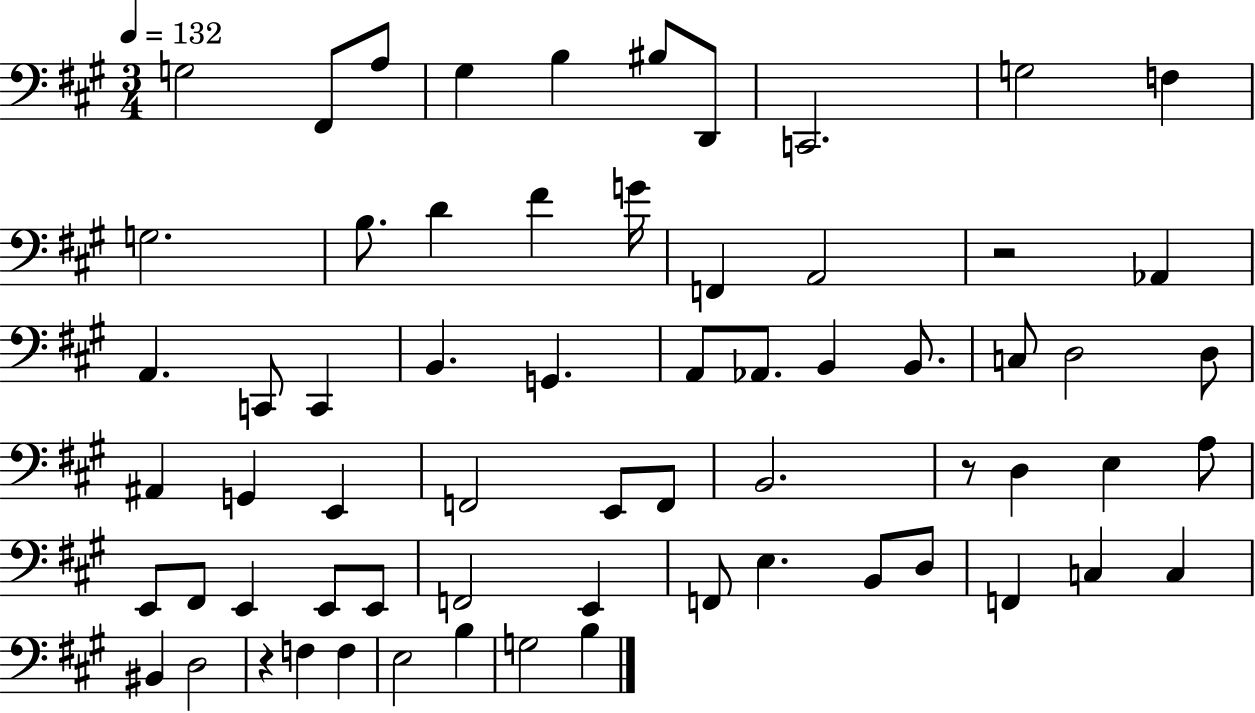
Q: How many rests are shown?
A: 3